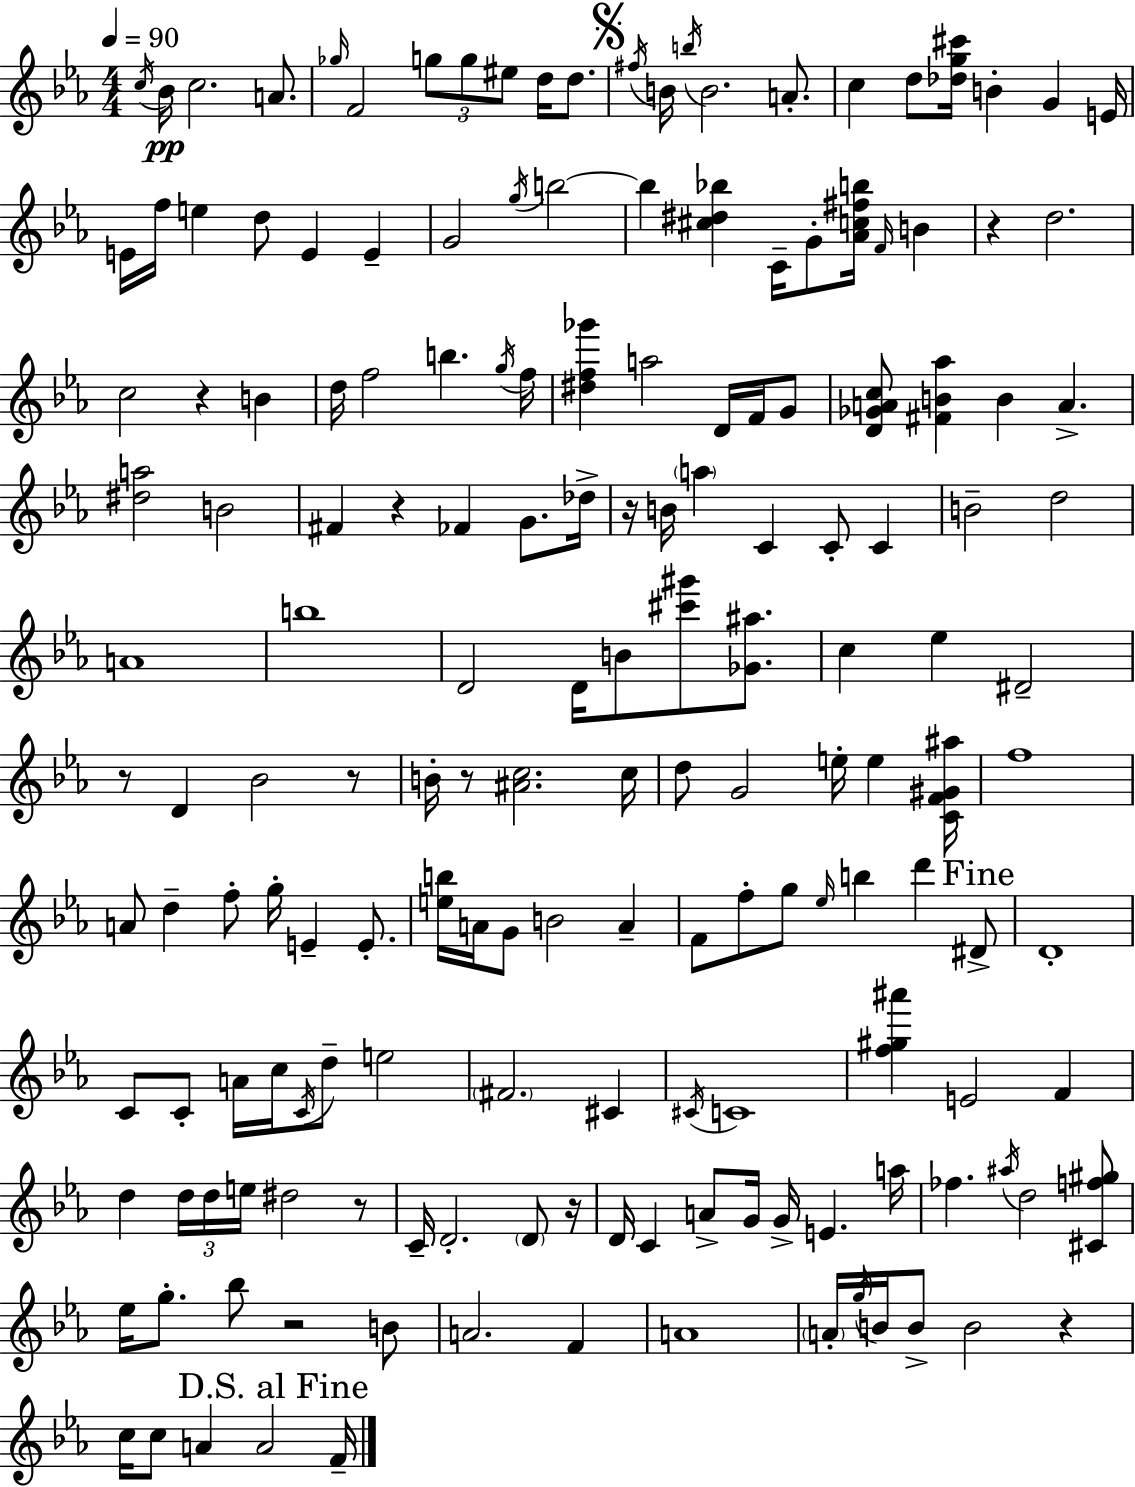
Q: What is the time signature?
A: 4/4